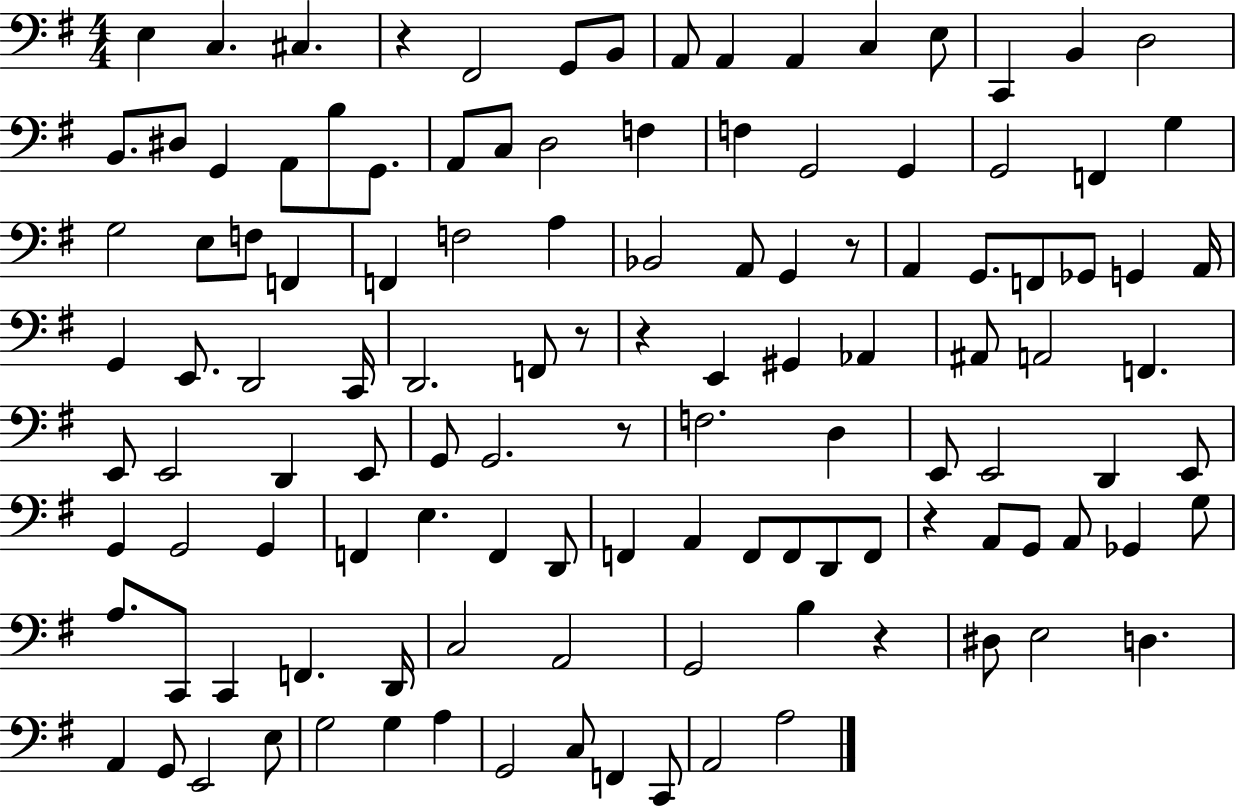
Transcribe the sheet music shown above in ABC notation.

X:1
T:
M:4/4
L:1/8
K:G clef=bass
E,2 C,3 ^C,3 | z2 F,,4 G,, B,, | A,, A,,2 A,,2 C,2 E, | C,,2 B,,2 D,4 |
B,,3/2 ^D, G,,2 A,, B, G,,3/2 | A,, C, D,4 =F,2 | =F,2 G,,4 G,,2 | G,,4 =F,,2 G,2 |
G,4 E, =F, =F,,2 | =F,,2 =F,4 A,2 | _B,,4 A,, G,,2 z | A,,2 G,,3/2 =F,, _G,, =G,,2 A,,/2 |
G,,2 E,,3/2 D,,4 C,,/2 | D,,6 =F,, z | z2 E,,2 ^G,,2 _A,,2 | ^A,, =A,,4 =F,,3 |
E,, E,,4 D,,2 E,, | G,, G,,6 z | =F,6 D,2 | E,, E,,4 D,,2 E,, |
G,,2 G,,4 G,,2 | =F,,2 E,3 =F,,2 D,, | =F,,2 A,,2 =F,, =F,, D,, =F,, | z2 A,, G,, A,, _G,,2 =G, |
A,3/2 C,, C,,2 =F,,3 D,,/2 | C,4 A,,4 | G,,4 B,2 z2 | ^D, E,4 =D,3 |
A,,2 G,, E,,4 E, | G,4 G,2 A,2 | G,,4 C, =F,,2 C,, | A,,4 A,4 |]